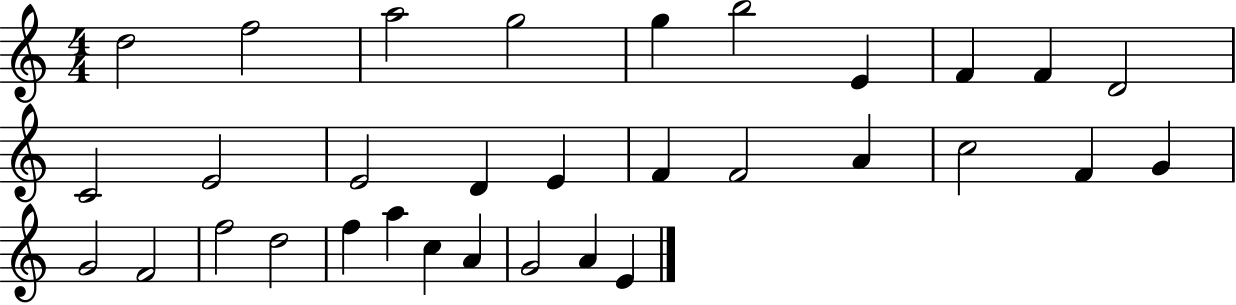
D5/h F5/h A5/h G5/h G5/q B5/h E4/q F4/q F4/q D4/h C4/h E4/h E4/h D4/q E4/q F4/q F4/h A4/q C5/h F4/q G4/q G4/h F4/h F5/h D5/h F5/q A5/q C5/q A4/q G4/h A4/q E4/q